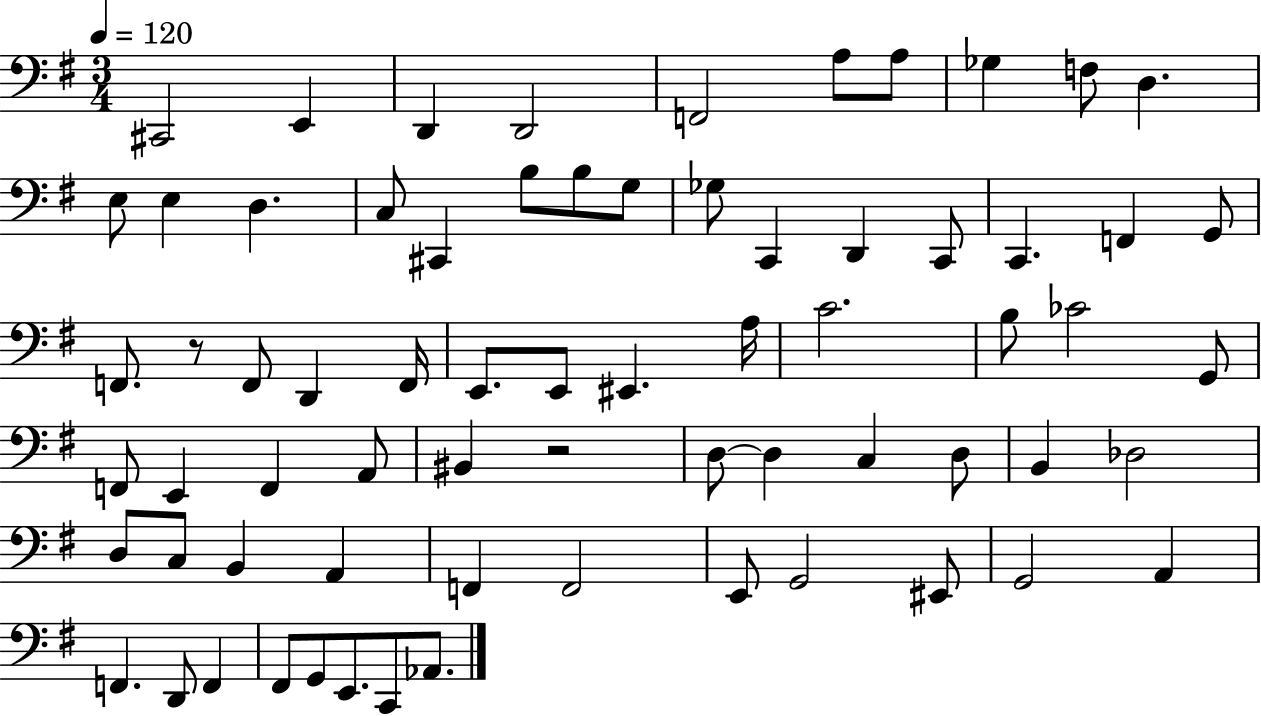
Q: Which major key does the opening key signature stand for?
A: G major